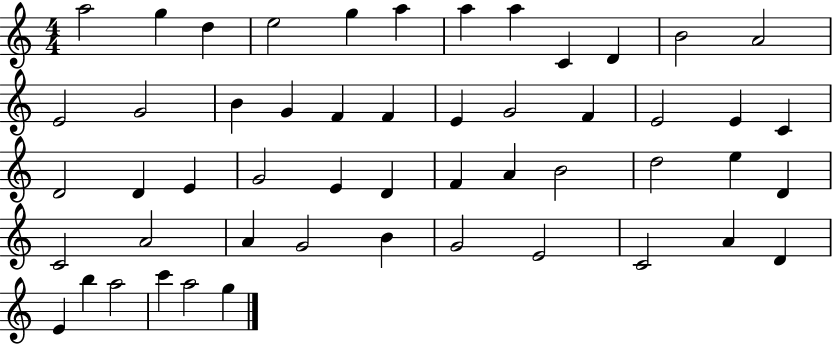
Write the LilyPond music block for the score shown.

{
  \clef treble
  \numericTimeSignature
  \time 4/4
  \key c \major
  a''2 g''4 d''4 | e''2 g''4 a''4 | a''4 a''4 c'4 d'4 | b'2 a'2 | \break e'2 g'2 | b'4 g'4 f'4 f'4 | e'4 g'2 f'4 | e'2 e'4 c'4 | \break d'2 d'4 e'4 | g'2 e'4 d'4 | f'4 a'4 b'2 | d''2 e''4 d'4 | \break c'2 a'2 | a'4 g'2 b'4 | g'2 e'2 | c'2 a'4 d'4 | \break e'4 b''4 a''2 | c'''4 a''2 g''4 | \bar "|."
}